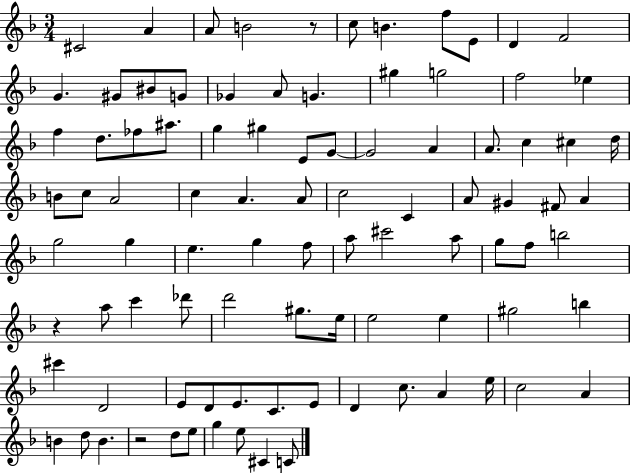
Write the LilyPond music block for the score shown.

{
  \clef treble
  \numericTimeSignature
  \time 3/4
  \key f \major
  cis'2 a'4 | a'8 b'2 r8 | c''8 b'4. f''8 e'8 | d'4 f'2 | \break g'4. gis'8 bis'8 g'8 | ges'4 a'8 g'4. | gis''4 g''2 | f''2 ees''4 | \break f''4 d''8. fes''8 ais''8. | g''4 gis''4 e'8 g'8~ | g'2 a'4 | a'8. c''4 cis''4 d''16 | \break b'8 c''8 a'2 | c''4 a'4. a'8 | c''2 c'4 | a'8 gis'4 fis'8 a'4 | \break g''2 g''4 | e''4. g''4 f''8 | a''8 cis'''2 a''8 | g''8 f''8 b''2 | \break r4 a''8 c'''4 des'''8 | d'''2 gis''8. e''16 | e''2 e''4 | gis''2 b''4 | \break cis'''4 d'2 | e'8 d'8 e'8. c'8. e'8 | d'4 c''8. a'4 e''16 | c''2 a'4 | \break b'4 d''8 b'4. | r2 d''8 e''8 | g''4 e''8 cis'4 c'8 | \bar "|."
}